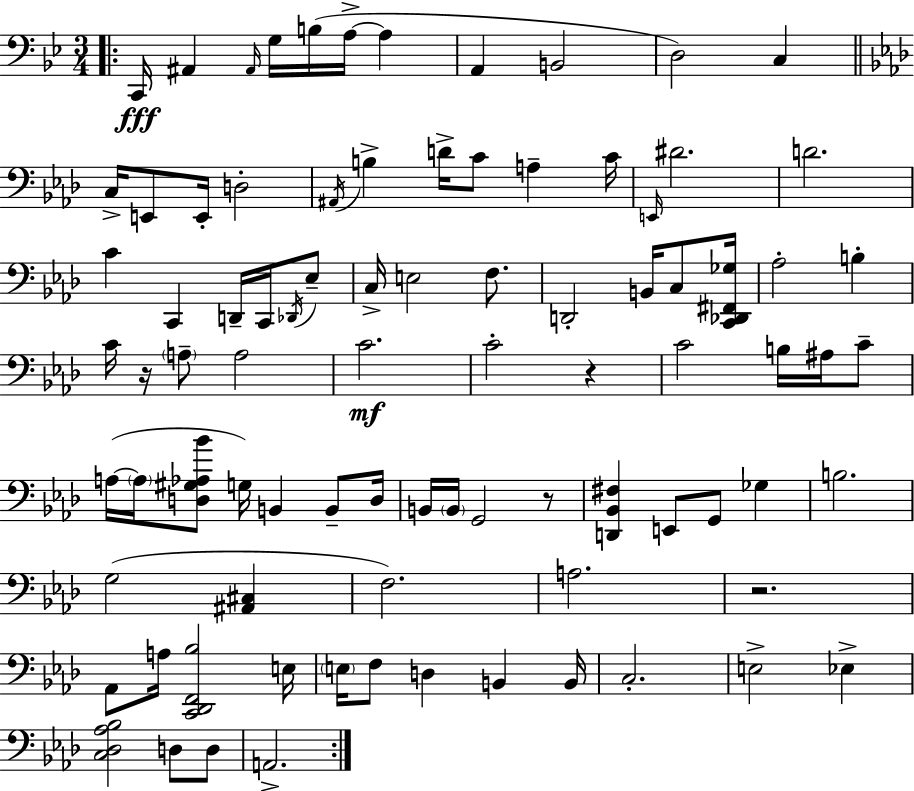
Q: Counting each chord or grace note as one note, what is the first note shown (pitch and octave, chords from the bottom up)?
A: C2